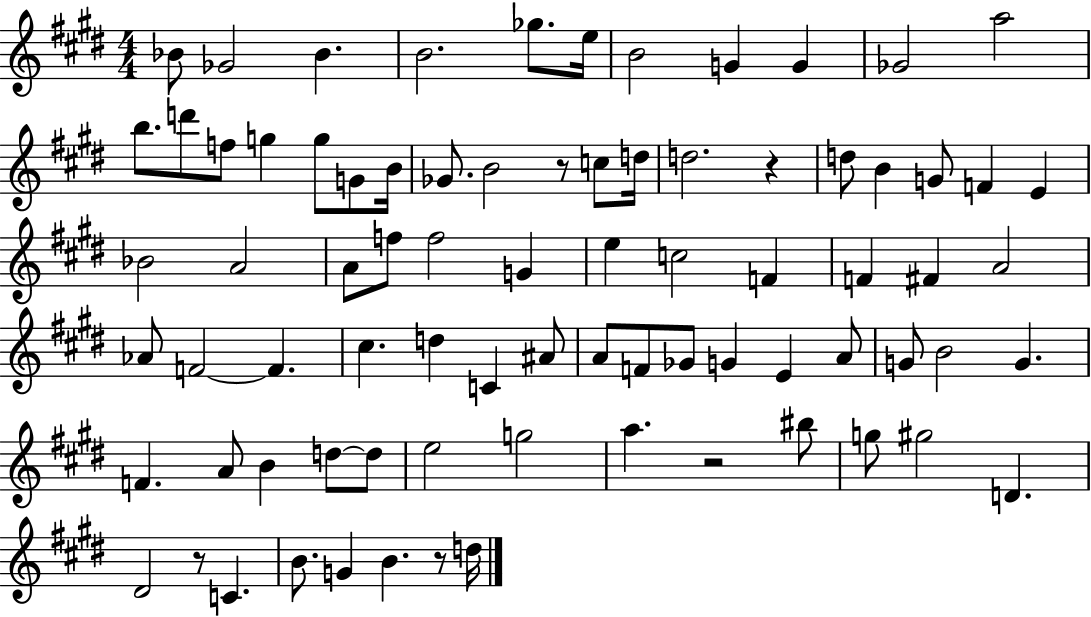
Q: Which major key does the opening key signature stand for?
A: E major